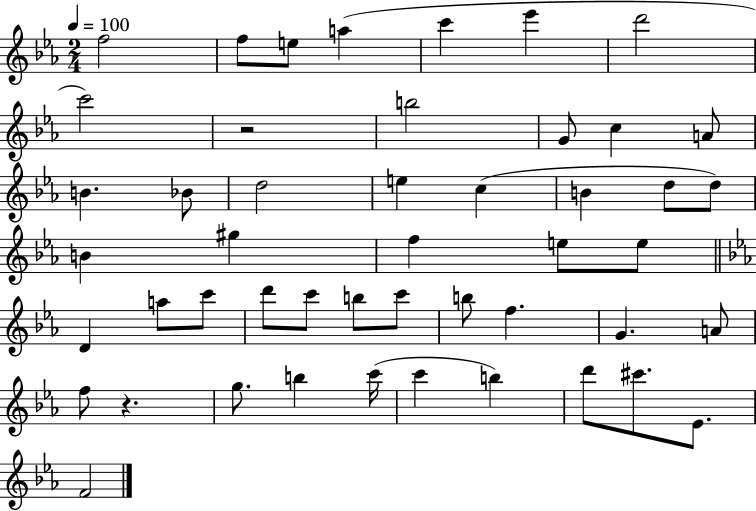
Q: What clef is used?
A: treble